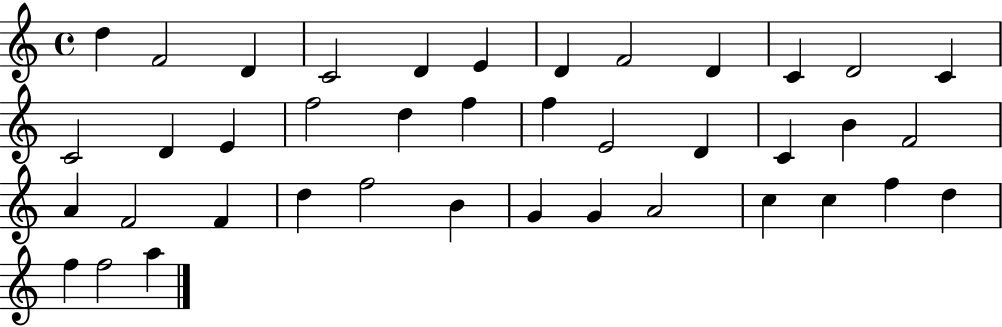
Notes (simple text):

D5/q F4/h D4/q C4/h D4/q E4/q D4/q F4/h D4/q C4/q D4/h C4/q C4/h D4/q E4/q F5/h D5/q F5/q F5/q E4/h D4/q C4/q B4/q F4/h A4/q F4/h F4/q D5/q F5/h B4/q G4/q G4/q A4/h C5/q C5/q F5/q D5/q F5/q F5/h A5/q